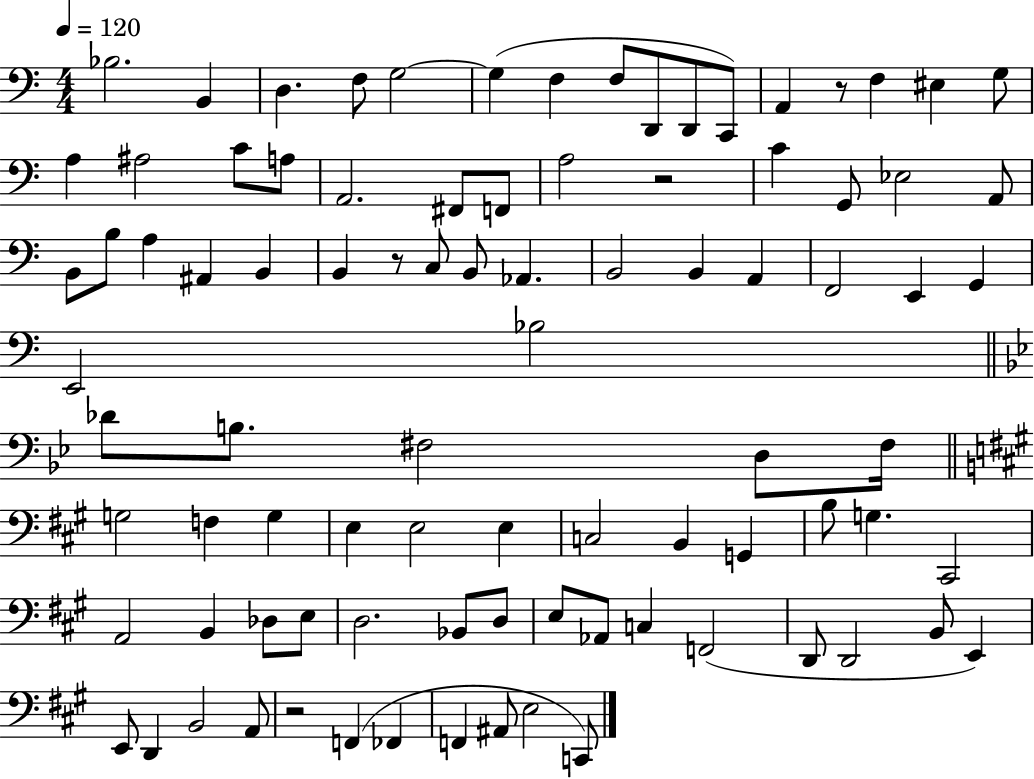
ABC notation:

X:1
T:
M:4/4
L:1/8
Q:1/4=120
K:C clef=bass
_B,6 =B,,2 | D,3 F, G,4- | (G,2 F,2 F, D,, D,, C,,) | A,,2 z F,2 ^E,2 G, |
A,2 ^A,4 C =A, | A,,6 ^F,, =F,, | A,4 z4 | C2 G,, _E,4 A,, |
B,, B, A,2 ^A,,2 B,,2 | B,,2 z C, B,, _A,,3 | B,,4 B,,2 A,,2 | F,,4 E,,2 G,,2 |
E,,4 _B,4 ||
K:Bb clef=bass
_D =B,3/2 ^F,4 =D, ^F,/2 ||
K:A clef=bass
=G,4 =F,2 =G,2 | E,2 E,4 E,2 | =C,4 B,,2 =G,,2 | B, =G,3 C,,4 |
A,,4 B,,2 _D, E, | D,6 _B,, D, | E, _A,, =C,2 (=F,,4 | D,, D,,4 B,, E,,2) |
E,, D,,2 B,,4 A,, | z4 (=F,,2 _F,,2 | =F,,2 ^A,, E,4 =C,,) |]